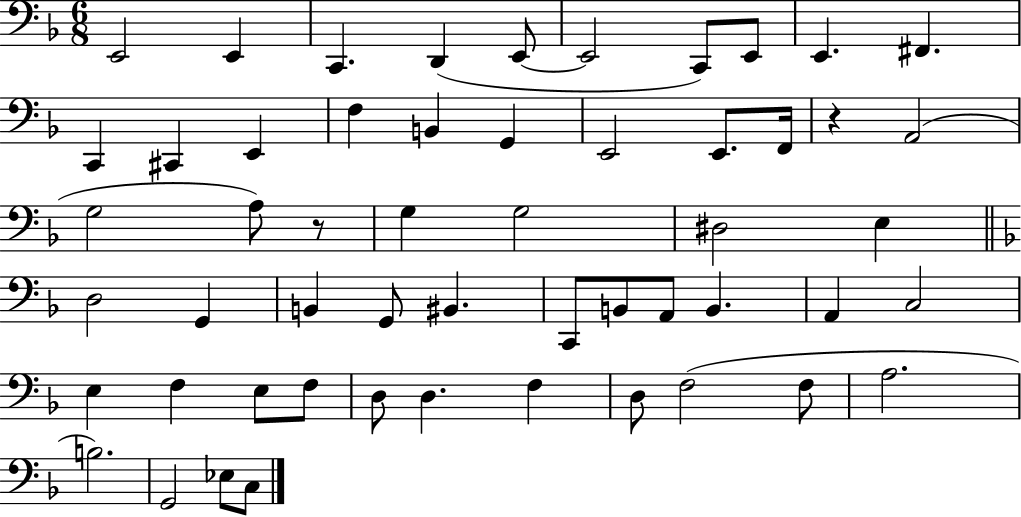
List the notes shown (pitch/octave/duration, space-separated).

E2/h E2/q C2/q. D2/q E2/e E2/h C2/e E2/e E2/q. F#2/q. C2/q C#2/q E2/q F3/q B2/q G2/q E2/h E2/e. F2/s R/q A2/h G3/h A3/e R/e G3/q G3/h D#3/h E3/q D3/h G2/q B2/q G2/e B#2/q. C2/e B2/e A2/e B2/q. A2/q C3/h E3/q F3/q E3/e F3/e D3/e D3/q. F3/q D3/e F3/h F3/e A3/h. B3/h. G2/h Eb3/e C3/e